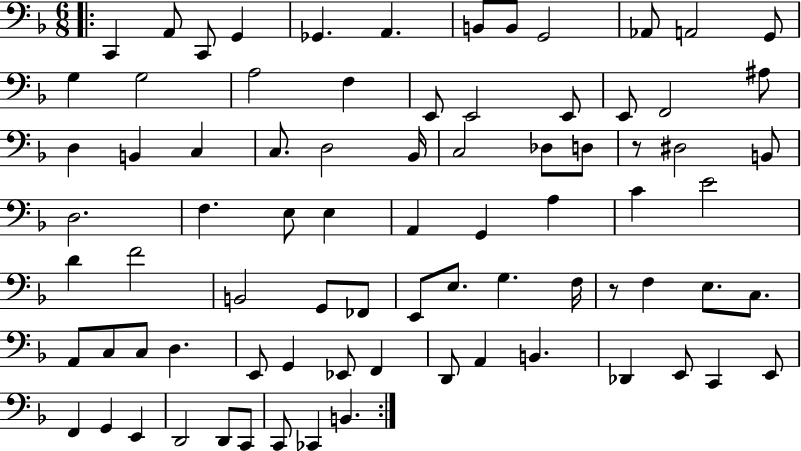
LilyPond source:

{
  \clef bass
  \numericTimeSignature
  \time 6/8
  \key f \major
  \repeat volta 2 { \bar ".|:" c,4 a,8 c,8 g,4 | ges,4. a,4. | b,8 b,8 g,2 | aes,8 a,2 g,8 | \break g4 g2 | a2 f4 | e,8 e,2 e,8 | e,8 f,2 ais8 | \break d4 b,4 c4 | c8. d2 bes,16 | c2 des8 d8 | r8 dis2 b,8 | \break d2. | f4. e8 e4 | a,4 g,4 a4 | c'4 e'2 | \break d'4 f'2 | b,2 g,8 fes,8 | e,8 e8. g4. f16 | r8 f4 e8. c8. | \break a,8 c8 c8 d4. | e,8 g,4 ees,8 f,4 | d,8 a,4 b,4. | des,4 e,8 c,4 e,8 | \break f,4 g,4 e,4 | d,2 d,8 c,8 | c,8 ces,4 b,4. | }
}